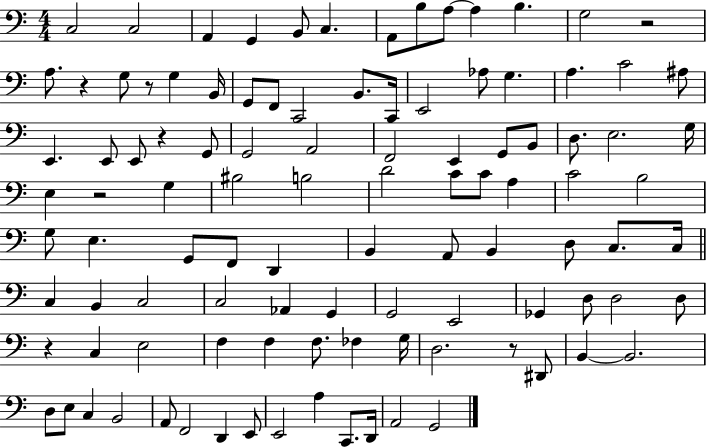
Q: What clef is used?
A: bass